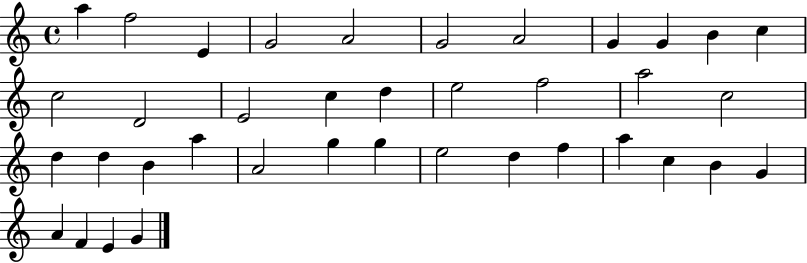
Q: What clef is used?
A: treble